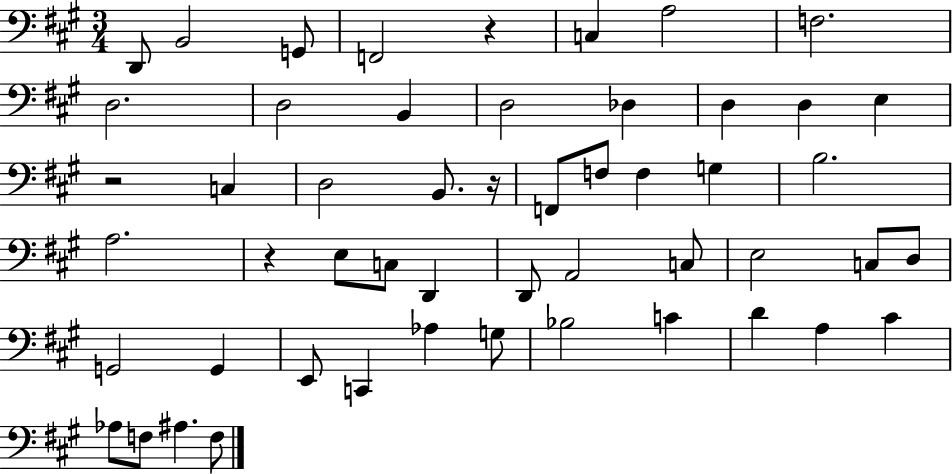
X:1
T:
M:3/4
L:1/8
K:A clef=bass
D,, B,,4 =G,, | =F,,4 z2 | =C,2 A,4 | =F,6 |
D,6 | D,4 B,,2 | D,4 _D,2 | D,2 D,2 E,2 |
z4 =C,2 | D,4 B,,3/2 z/2 | =F,, =F, =F,2 =G,2 | B,6 |
A,6 | z2 E, =C, D,,2 | D,, A,,4 =C, | E,4 =C, D, |
=G,,4 =G,,2 | E,, =C,,2 _A,2 =G, | _B,4 =C2 | D2 A,2 C2 |
_A, =F, ^A,3 =F, |]